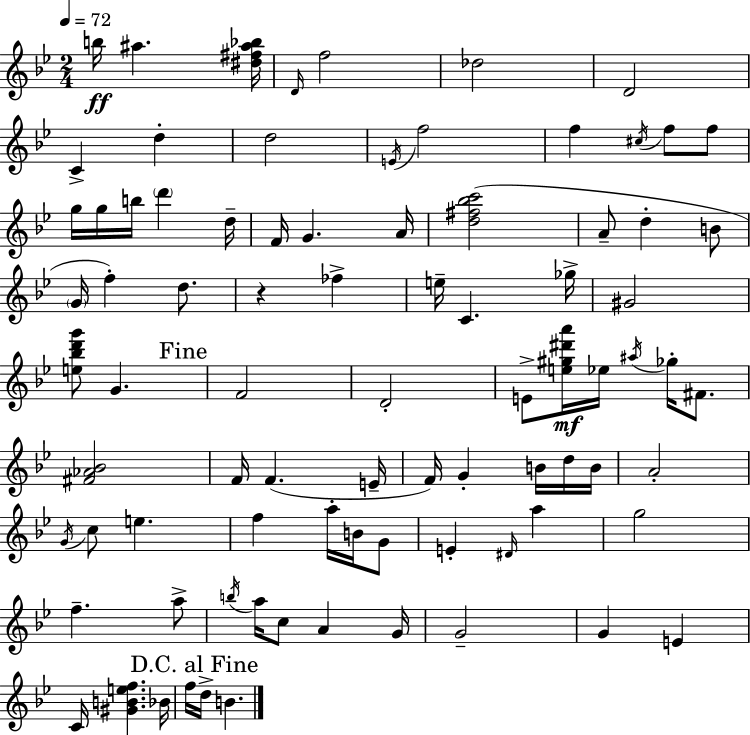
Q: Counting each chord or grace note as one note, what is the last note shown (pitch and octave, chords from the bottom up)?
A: B4